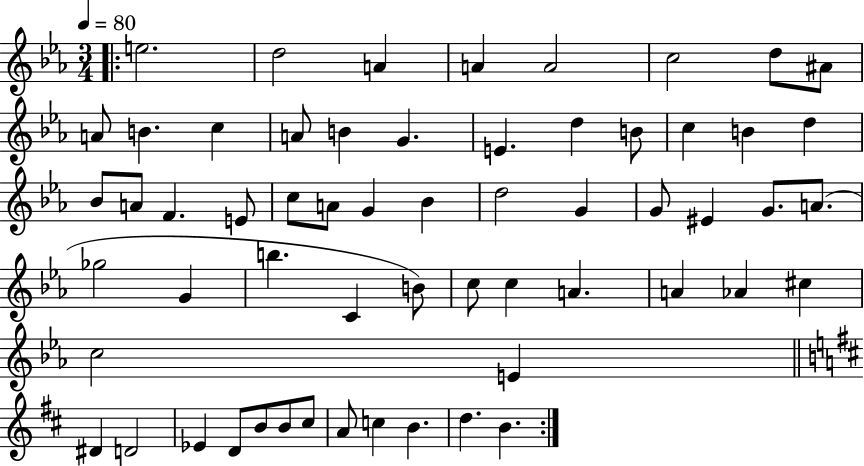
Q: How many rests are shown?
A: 0